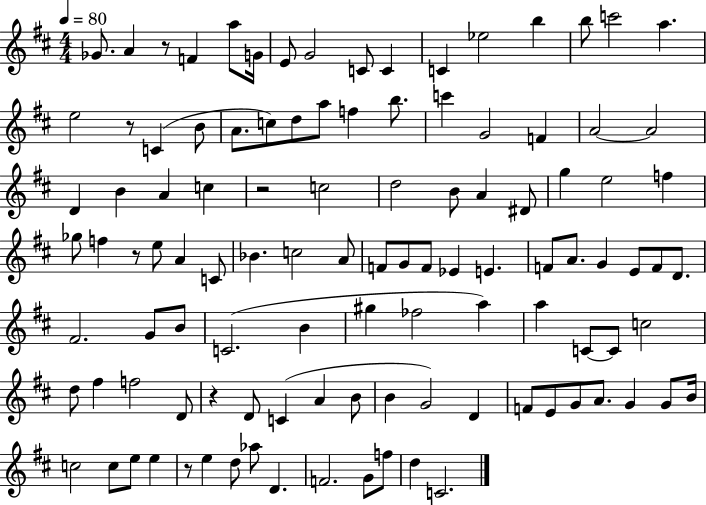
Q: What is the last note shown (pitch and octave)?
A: C4